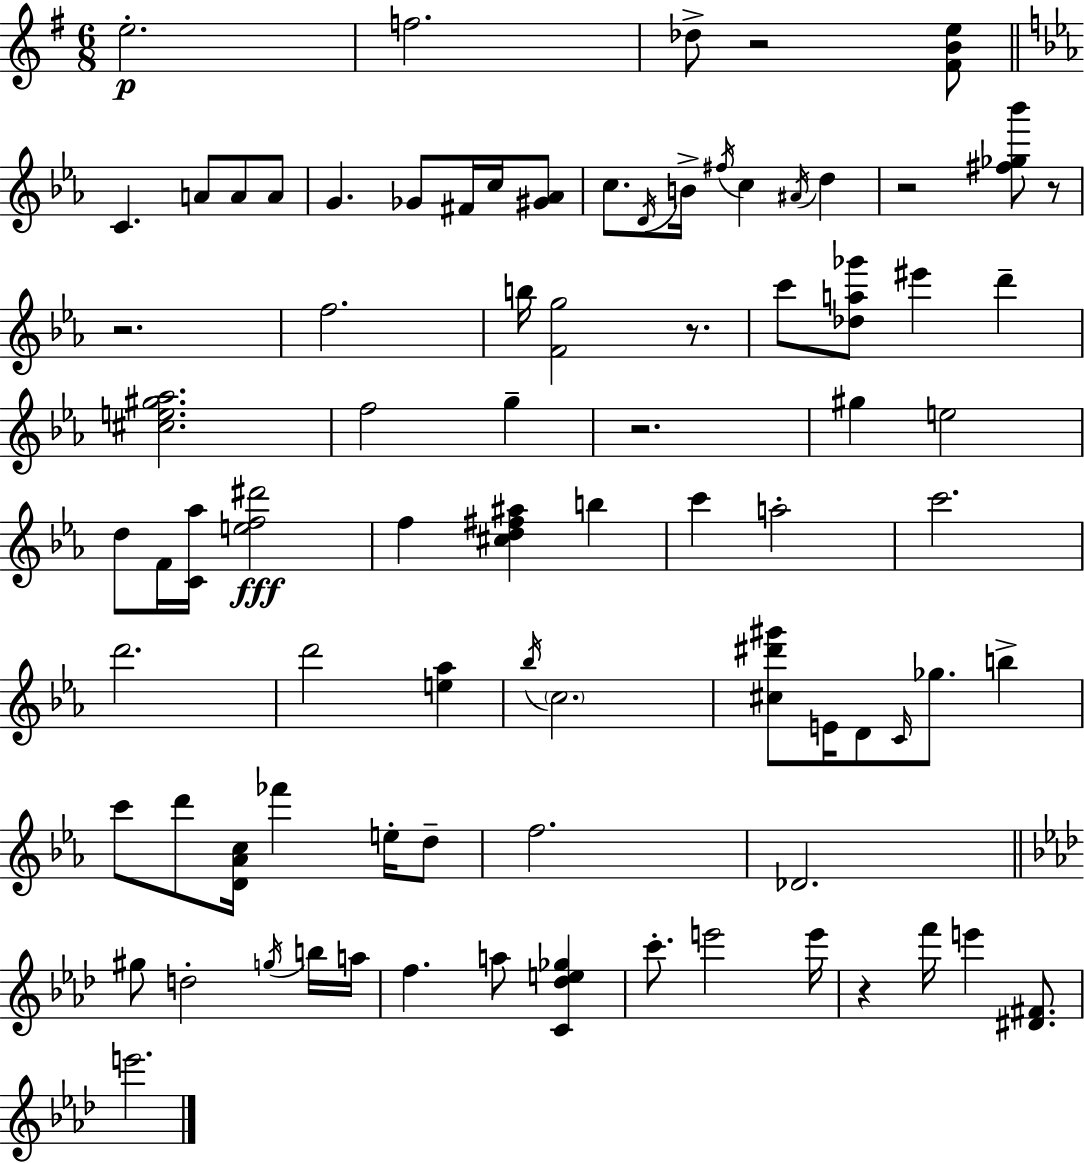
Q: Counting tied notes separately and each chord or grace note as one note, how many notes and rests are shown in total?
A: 84